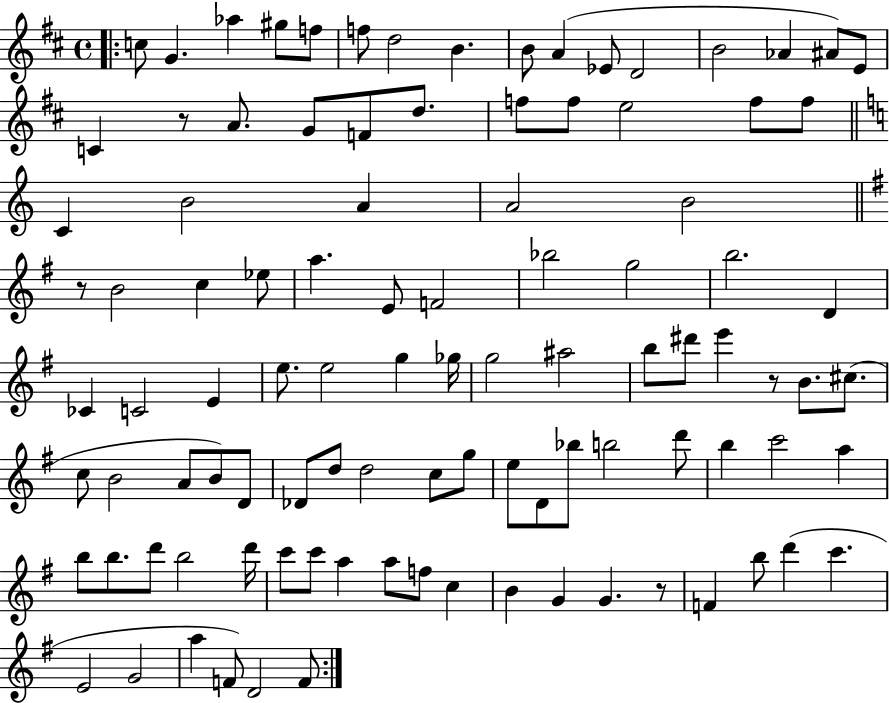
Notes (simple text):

C5/e G4/q. Ab5/q G#5/e F5/e F5/e D5/h B4/q. B4/e A4/q Eb4/e D4/h B4/h Ab4/q A#4/e E4/e C4/q R/e A4/e. G4/e F4/e D5/e. F5/e F5/e E5/h F5/e F5/e C4/q B4/h A4/q A4/h B4/h R/e B4/h C5/q Eb5/e A5/q. E4/e F4/h Bb5/h G5/h B5/h. D4/q Cb4/q C4/h E4/q E5/e. E5/h G5/q Gb5/s G5/h A#5/h B5/e D#6/e E6/q R/e B4/e. C#5/e. C5/e B4/h A4/e B4/e D4/e Db4/e D5/e D5/h C5/e G5/e E5/e D4/e Bb5/e B5/h D6/e B5/q C6/h A5/q B5/e B5/e. D6/e B5/h D6/s C6/e C6/e A5/q A5/e F5/e C5/q B4/q G4/q G4/q. R/e F4/q B5/e D6/q C6/q. E4/h G4/h A5/q F4/e D4/h F4/e